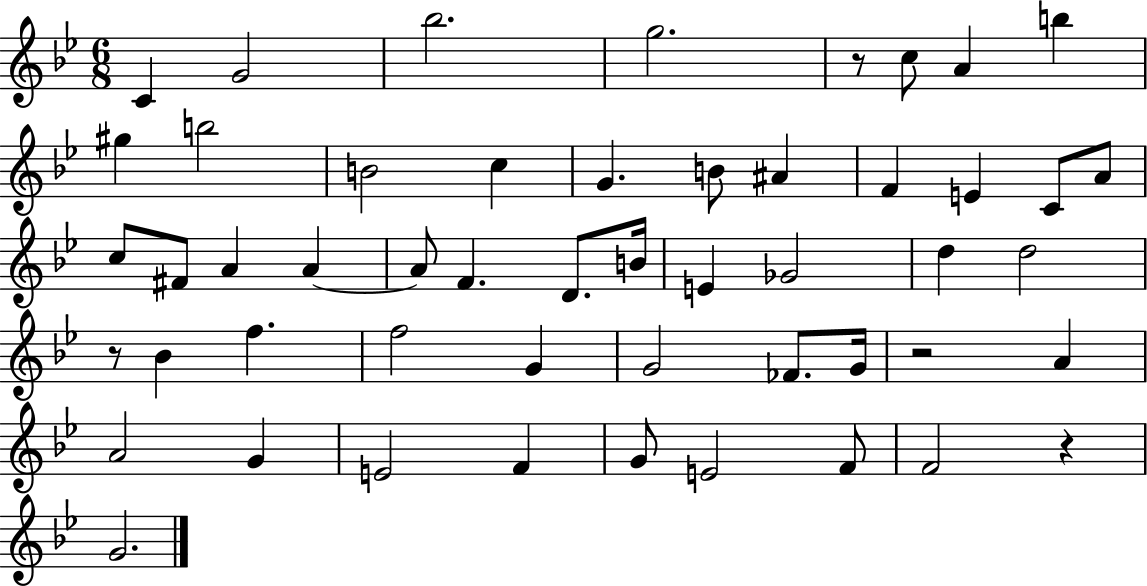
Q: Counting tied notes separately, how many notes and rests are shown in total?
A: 51